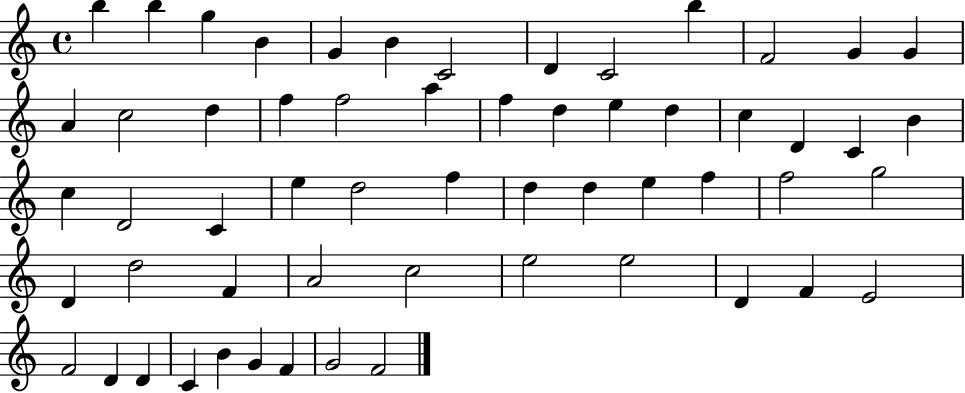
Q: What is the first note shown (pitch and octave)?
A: B5